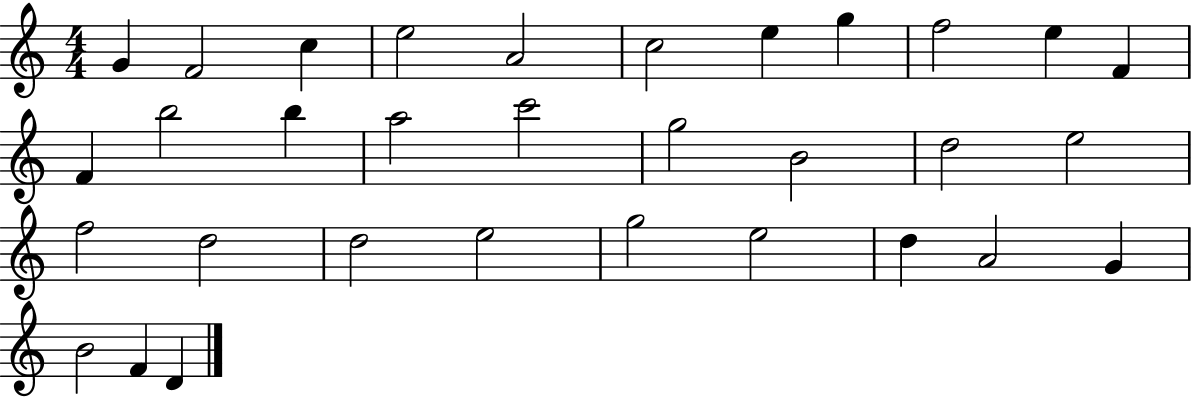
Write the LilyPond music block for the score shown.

{
  \clef treble
  \numericTimeSignature
  \time 4/4
  \key c \major
  g'4 f'2 c''4 | e''2 a'2 | c''2 e''4 g''4 | f''2 e''4 f'4 | \break f'4 b''2 b''4 | a''2 c'''2 | g''2 b'2 | d''2 e''2 | \break f''2 d''2 | d''2 e''2 | g''2 e''2 | d''4 a'2 g'4 | \break b'2 f'4 d'4 | \bar "|."
}